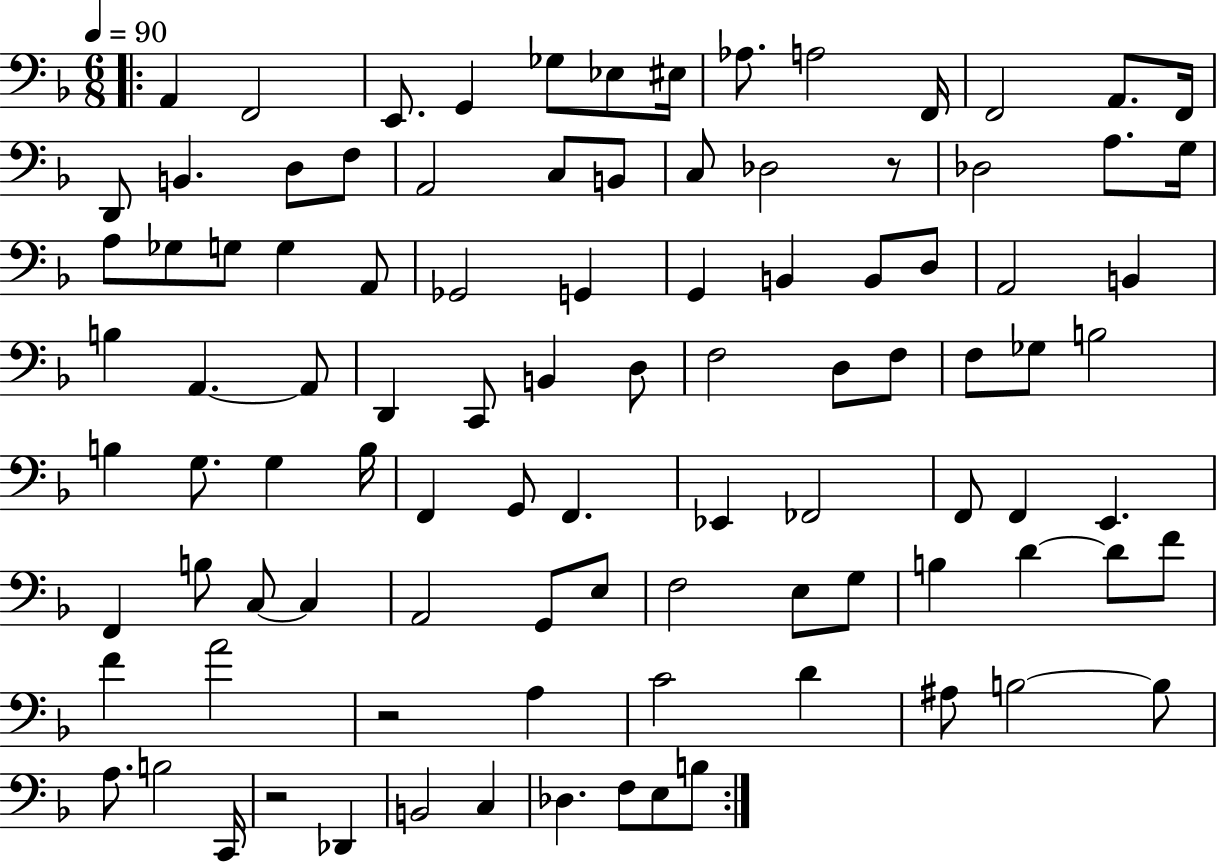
{
  \clef bass
  \numericTimeSignature
  \time 6/8
  \key f \major
  \tempo 4 = 90
  \repeat volta 2 { \bar ".|:" a,4 f,2 | e,8. g,4 ges8 ees8 eis16 | aes8. a2 f,16 | f,2 a,8. f,16 | \break d,8 b,4. d8 f8 | a,2 c8 b,8 | c8 des2 r8 | des2 a8. g16 | \break a8 ges8 g8 g4 a,8 | ges,2 g,4 | g,4 b,4 b,8 d8 | a,2 b,4 | \break b4 a,4.~ a,8 | d,4 c,8 b,4 d8 | f2 d8 f8 | f8 ges8 b2 | \break b4 g8. g4 b16 | f,4 g,8 f,4. | ees,4 fes,2 | f,8 f,4 e,4. | \break f,4 b8 c8~ c4 | a,2 g,8 e8 | f2 e8 g8 | b4 d'4~ d'8 f'8 | \break f'4 a'2 | r2 a4 | c'2 d'4 | ais8 b2~ b8 | \break a8. b2 c,16 | r2 des,4 | b,2 c4 | des4. f8 e8 b8 | \break }
}